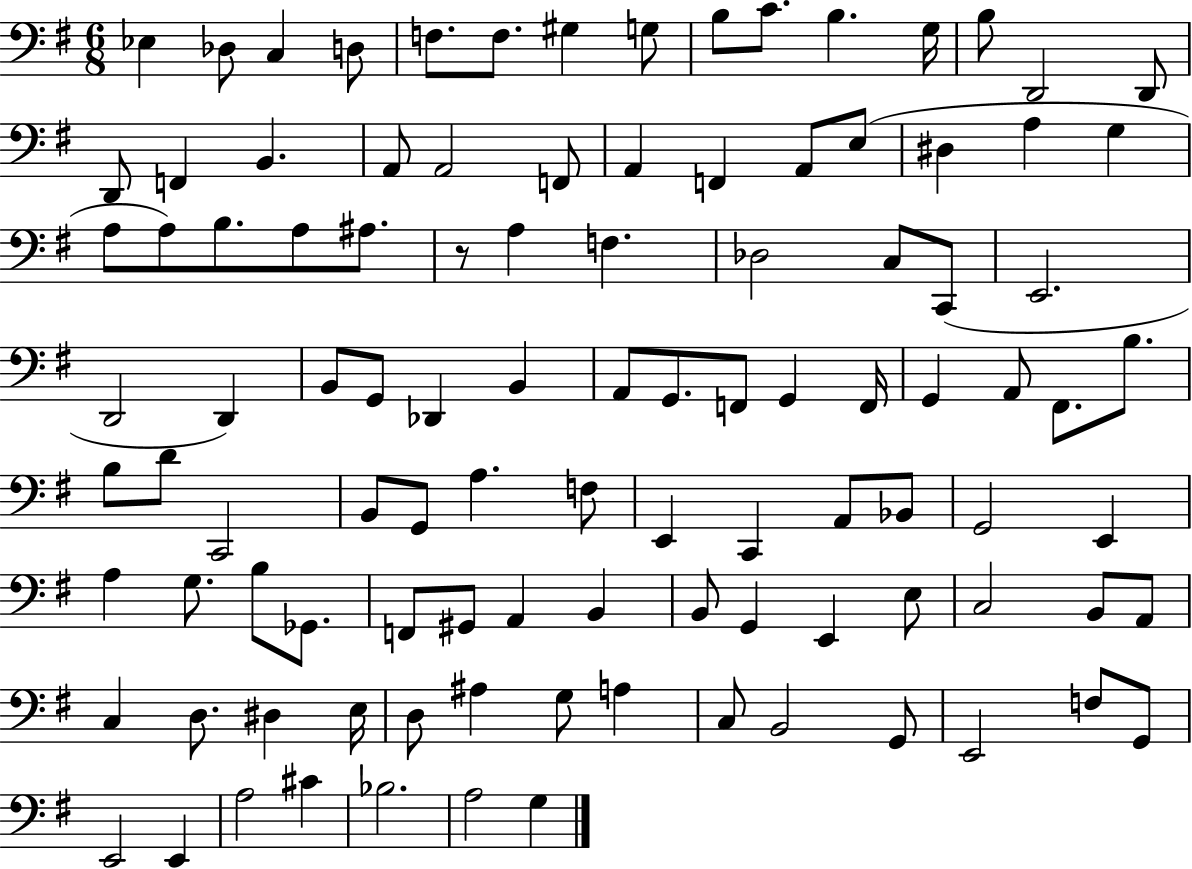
X:1
T:
M:6/8
L:1/8
K:G clef=bass
_E,2 _D, C,2 =D, | =F,3/2 =F,3/2 ^G,2 =G, | B, C3/2 B,3 G,/2 | B, D,,4 D,, |
D,, =F,,2 B,,3 | A,, A,,4 =F,, | A,,2 =F,,2 A,, (E, | ^D,2 A,2 G,2 |
A, A,) B,3/2 A, ^A,3/2 | z A,2 =F,3 | _D,4 C, (C,, | E,,6 |
D,,4 D,,2) | B,, G,, _D,,2 B,,2 | A,, G,,3/2 =F,, G,,2 =F,,/2 | G,,2 A,, F,,3/2 B,3/2 |
B, D C,,4 | B,, G,, A,3 =F, | E,,2 C,,2 A,, _B,, | G,,4 E,,2 |
A,2 G,3/2 B, _G,,3/2 | =F,, ^G,, A,,2 B,,2 | B,, G,,2 E,,2 E, | C,4 B,, A,, |
C,2 D,3/2 ^D,2 E,/2 | D, ^A,2 G, =A,2 | C, B,,4 G,, | E,,4 =F, G,, |
E,,4 E,,2 | A,4 ^C2 | _B,6 | A,4 G,2 |]